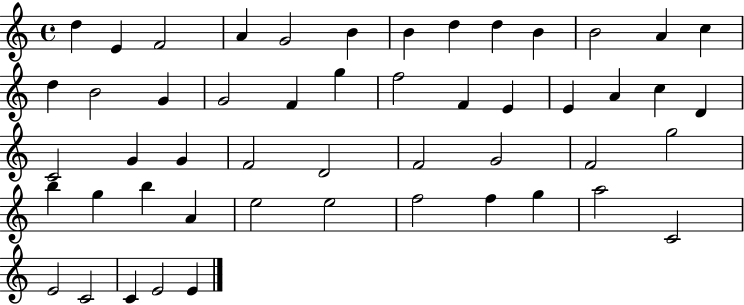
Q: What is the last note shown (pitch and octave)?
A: E4